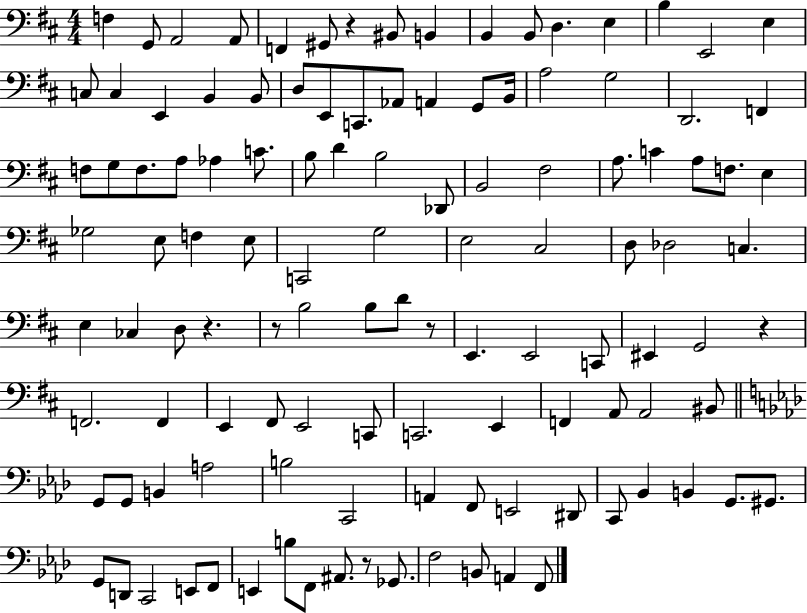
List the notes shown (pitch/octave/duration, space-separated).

F3/q G2/e A2/h A2/e F2/q G#2/e R/q B#2/e B2/q B2/q B2/e D3/q. E3/q B3/q E2/h E3/q C3/e C3/q E2/q B2/q B2/e D3/e E2/e C2/e. Ab2/e A2/q G2/e B2/s A3/h G3/h D2/h. F2/q F3/e G3/e F3/e. A3/e Ab3/q C4/e. B3/e D4/q B3/h Db2/e B2/h F#3/h A3/e. C4/q A3/e F3/e. E3/q Gb3/h E3/e F3/q E3/e C2/h G3/h E3/h C#3/h D3/e Db3/h C3/q. E3/q Cb3/q D3/e R/q. R/e B3/h B3/e D4/e R/e E2/q. E2/h C2/e E#2/q G2/h R/q F2/h. F2/q E2/q F#2/e E2/h C2/e C2/h. E2/q F2/q A2/e A2/h B#2/e G2/e G2/e B2/q A3/h B3/h C2/h A2/q F2/e E2/h D#2/e C2/e Bb2/q B2/q G2/e. G#2/e. G2/e D2/e C2/h E2/e F2/e E2/q B3/e F2/e A#2/e. R/e Gb2/e. F3/h B2/e A2/q F2/e